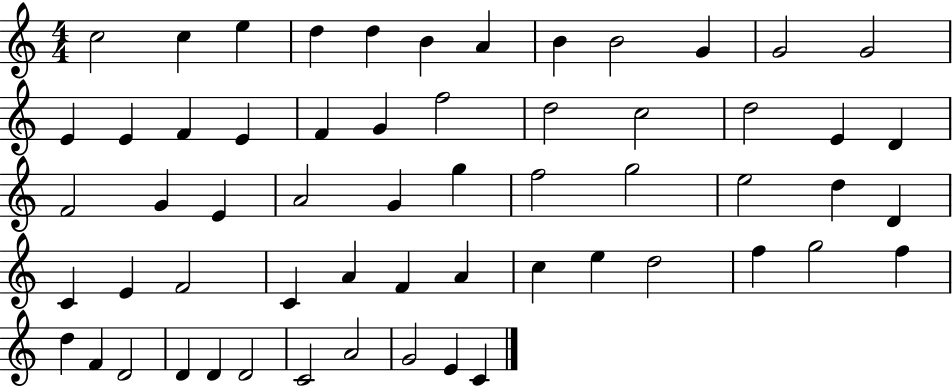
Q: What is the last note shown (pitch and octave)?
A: C4